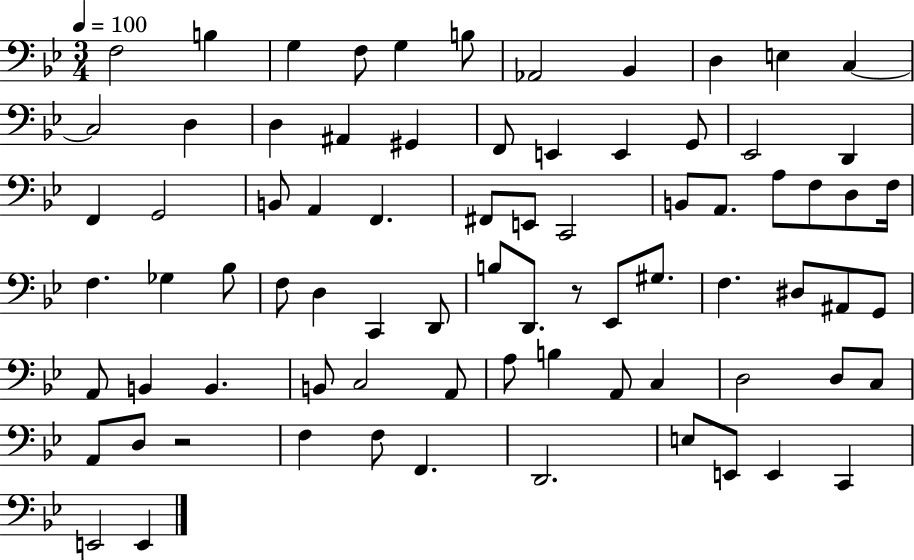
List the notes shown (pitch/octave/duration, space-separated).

F3/h B3/q G3/q F3/e G3/q B3/e Ab2/h Bb2/q D3/q E3/q C3/q C3/h D3/q D3/q A#2/q G#2/q F2/e E2/q E2/q G2/e Eb2/h D2/q F2/q G2/h B2/e A2/q F2/q. F#2/e E2/e C2/h B2/e A2/e. A3/e F3/e D3/e F3/s F3/q. Gb3/q Bb3/e F3/e D3/q C2/q D2/e B3/e D2/e. R/e Eb2/e G#3/e. F3/q. D#3/e A#2/e G2/e A2/e B2/q B2/q. B2/e C3/h A2/e A3/e B3/q A2/e C3/q D3/h D3/e C3/e A2/e D3/e R/h F3/q F3/e F2/q. D2/h. E3/e E2/e E2/q C2/q E2/h E2/q